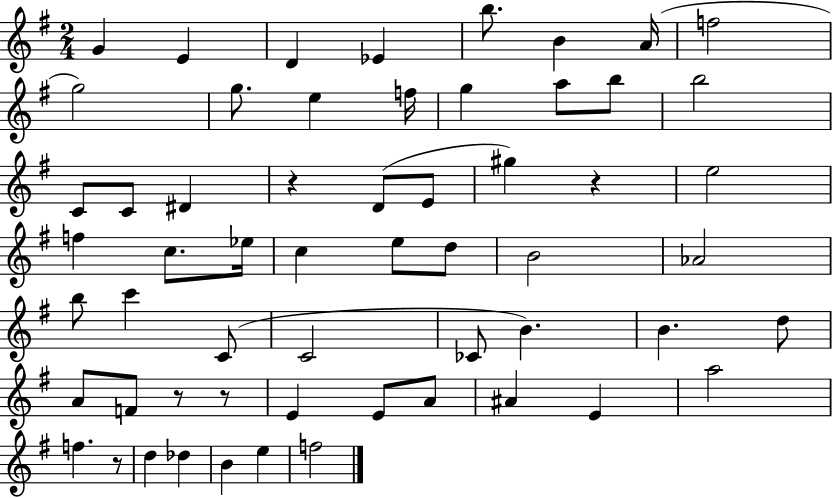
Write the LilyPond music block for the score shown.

{
  \clef treble
  \numericTimeSignature
  \time 2/4
  \key g \major
  g'4 e'4 | d'4 ees'4 | b''8. b'4 a'16( | f''2 | \break g''2) | g''8. e''4 f''16 | g''4 a''8 b''8 | b''2 | \break c'8 c'8 dis'4 | r4 d'8( e'8 | gis''4) r4 | e''2 | \break f''4 c''8. ees''16 | c''4 e''8 d''8 | b'2 | aes'2 | \break b''8 c'''4 c'8( | c'2 | ces'8 b'4.) | b'4. d''8 | \break a'8 f'8 r8 r8 | e'4 e'8 a'8 | ais'4 e'4 | a''2 | \break f''4. r8 | d''4 des''4 | b'4 e''4 | f''2 | \break \bar "|."
}